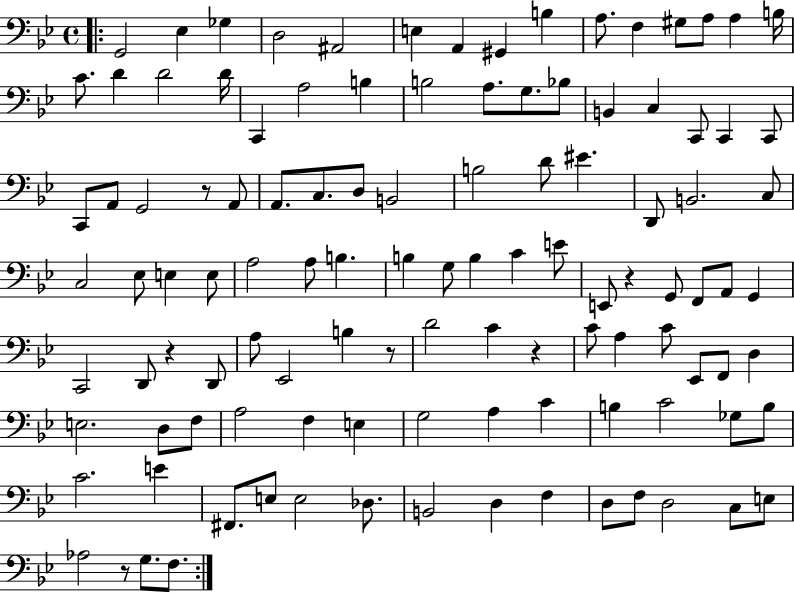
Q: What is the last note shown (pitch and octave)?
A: F3